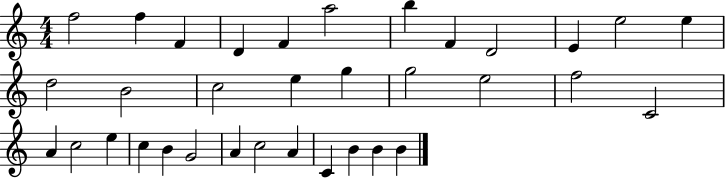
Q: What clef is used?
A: treble